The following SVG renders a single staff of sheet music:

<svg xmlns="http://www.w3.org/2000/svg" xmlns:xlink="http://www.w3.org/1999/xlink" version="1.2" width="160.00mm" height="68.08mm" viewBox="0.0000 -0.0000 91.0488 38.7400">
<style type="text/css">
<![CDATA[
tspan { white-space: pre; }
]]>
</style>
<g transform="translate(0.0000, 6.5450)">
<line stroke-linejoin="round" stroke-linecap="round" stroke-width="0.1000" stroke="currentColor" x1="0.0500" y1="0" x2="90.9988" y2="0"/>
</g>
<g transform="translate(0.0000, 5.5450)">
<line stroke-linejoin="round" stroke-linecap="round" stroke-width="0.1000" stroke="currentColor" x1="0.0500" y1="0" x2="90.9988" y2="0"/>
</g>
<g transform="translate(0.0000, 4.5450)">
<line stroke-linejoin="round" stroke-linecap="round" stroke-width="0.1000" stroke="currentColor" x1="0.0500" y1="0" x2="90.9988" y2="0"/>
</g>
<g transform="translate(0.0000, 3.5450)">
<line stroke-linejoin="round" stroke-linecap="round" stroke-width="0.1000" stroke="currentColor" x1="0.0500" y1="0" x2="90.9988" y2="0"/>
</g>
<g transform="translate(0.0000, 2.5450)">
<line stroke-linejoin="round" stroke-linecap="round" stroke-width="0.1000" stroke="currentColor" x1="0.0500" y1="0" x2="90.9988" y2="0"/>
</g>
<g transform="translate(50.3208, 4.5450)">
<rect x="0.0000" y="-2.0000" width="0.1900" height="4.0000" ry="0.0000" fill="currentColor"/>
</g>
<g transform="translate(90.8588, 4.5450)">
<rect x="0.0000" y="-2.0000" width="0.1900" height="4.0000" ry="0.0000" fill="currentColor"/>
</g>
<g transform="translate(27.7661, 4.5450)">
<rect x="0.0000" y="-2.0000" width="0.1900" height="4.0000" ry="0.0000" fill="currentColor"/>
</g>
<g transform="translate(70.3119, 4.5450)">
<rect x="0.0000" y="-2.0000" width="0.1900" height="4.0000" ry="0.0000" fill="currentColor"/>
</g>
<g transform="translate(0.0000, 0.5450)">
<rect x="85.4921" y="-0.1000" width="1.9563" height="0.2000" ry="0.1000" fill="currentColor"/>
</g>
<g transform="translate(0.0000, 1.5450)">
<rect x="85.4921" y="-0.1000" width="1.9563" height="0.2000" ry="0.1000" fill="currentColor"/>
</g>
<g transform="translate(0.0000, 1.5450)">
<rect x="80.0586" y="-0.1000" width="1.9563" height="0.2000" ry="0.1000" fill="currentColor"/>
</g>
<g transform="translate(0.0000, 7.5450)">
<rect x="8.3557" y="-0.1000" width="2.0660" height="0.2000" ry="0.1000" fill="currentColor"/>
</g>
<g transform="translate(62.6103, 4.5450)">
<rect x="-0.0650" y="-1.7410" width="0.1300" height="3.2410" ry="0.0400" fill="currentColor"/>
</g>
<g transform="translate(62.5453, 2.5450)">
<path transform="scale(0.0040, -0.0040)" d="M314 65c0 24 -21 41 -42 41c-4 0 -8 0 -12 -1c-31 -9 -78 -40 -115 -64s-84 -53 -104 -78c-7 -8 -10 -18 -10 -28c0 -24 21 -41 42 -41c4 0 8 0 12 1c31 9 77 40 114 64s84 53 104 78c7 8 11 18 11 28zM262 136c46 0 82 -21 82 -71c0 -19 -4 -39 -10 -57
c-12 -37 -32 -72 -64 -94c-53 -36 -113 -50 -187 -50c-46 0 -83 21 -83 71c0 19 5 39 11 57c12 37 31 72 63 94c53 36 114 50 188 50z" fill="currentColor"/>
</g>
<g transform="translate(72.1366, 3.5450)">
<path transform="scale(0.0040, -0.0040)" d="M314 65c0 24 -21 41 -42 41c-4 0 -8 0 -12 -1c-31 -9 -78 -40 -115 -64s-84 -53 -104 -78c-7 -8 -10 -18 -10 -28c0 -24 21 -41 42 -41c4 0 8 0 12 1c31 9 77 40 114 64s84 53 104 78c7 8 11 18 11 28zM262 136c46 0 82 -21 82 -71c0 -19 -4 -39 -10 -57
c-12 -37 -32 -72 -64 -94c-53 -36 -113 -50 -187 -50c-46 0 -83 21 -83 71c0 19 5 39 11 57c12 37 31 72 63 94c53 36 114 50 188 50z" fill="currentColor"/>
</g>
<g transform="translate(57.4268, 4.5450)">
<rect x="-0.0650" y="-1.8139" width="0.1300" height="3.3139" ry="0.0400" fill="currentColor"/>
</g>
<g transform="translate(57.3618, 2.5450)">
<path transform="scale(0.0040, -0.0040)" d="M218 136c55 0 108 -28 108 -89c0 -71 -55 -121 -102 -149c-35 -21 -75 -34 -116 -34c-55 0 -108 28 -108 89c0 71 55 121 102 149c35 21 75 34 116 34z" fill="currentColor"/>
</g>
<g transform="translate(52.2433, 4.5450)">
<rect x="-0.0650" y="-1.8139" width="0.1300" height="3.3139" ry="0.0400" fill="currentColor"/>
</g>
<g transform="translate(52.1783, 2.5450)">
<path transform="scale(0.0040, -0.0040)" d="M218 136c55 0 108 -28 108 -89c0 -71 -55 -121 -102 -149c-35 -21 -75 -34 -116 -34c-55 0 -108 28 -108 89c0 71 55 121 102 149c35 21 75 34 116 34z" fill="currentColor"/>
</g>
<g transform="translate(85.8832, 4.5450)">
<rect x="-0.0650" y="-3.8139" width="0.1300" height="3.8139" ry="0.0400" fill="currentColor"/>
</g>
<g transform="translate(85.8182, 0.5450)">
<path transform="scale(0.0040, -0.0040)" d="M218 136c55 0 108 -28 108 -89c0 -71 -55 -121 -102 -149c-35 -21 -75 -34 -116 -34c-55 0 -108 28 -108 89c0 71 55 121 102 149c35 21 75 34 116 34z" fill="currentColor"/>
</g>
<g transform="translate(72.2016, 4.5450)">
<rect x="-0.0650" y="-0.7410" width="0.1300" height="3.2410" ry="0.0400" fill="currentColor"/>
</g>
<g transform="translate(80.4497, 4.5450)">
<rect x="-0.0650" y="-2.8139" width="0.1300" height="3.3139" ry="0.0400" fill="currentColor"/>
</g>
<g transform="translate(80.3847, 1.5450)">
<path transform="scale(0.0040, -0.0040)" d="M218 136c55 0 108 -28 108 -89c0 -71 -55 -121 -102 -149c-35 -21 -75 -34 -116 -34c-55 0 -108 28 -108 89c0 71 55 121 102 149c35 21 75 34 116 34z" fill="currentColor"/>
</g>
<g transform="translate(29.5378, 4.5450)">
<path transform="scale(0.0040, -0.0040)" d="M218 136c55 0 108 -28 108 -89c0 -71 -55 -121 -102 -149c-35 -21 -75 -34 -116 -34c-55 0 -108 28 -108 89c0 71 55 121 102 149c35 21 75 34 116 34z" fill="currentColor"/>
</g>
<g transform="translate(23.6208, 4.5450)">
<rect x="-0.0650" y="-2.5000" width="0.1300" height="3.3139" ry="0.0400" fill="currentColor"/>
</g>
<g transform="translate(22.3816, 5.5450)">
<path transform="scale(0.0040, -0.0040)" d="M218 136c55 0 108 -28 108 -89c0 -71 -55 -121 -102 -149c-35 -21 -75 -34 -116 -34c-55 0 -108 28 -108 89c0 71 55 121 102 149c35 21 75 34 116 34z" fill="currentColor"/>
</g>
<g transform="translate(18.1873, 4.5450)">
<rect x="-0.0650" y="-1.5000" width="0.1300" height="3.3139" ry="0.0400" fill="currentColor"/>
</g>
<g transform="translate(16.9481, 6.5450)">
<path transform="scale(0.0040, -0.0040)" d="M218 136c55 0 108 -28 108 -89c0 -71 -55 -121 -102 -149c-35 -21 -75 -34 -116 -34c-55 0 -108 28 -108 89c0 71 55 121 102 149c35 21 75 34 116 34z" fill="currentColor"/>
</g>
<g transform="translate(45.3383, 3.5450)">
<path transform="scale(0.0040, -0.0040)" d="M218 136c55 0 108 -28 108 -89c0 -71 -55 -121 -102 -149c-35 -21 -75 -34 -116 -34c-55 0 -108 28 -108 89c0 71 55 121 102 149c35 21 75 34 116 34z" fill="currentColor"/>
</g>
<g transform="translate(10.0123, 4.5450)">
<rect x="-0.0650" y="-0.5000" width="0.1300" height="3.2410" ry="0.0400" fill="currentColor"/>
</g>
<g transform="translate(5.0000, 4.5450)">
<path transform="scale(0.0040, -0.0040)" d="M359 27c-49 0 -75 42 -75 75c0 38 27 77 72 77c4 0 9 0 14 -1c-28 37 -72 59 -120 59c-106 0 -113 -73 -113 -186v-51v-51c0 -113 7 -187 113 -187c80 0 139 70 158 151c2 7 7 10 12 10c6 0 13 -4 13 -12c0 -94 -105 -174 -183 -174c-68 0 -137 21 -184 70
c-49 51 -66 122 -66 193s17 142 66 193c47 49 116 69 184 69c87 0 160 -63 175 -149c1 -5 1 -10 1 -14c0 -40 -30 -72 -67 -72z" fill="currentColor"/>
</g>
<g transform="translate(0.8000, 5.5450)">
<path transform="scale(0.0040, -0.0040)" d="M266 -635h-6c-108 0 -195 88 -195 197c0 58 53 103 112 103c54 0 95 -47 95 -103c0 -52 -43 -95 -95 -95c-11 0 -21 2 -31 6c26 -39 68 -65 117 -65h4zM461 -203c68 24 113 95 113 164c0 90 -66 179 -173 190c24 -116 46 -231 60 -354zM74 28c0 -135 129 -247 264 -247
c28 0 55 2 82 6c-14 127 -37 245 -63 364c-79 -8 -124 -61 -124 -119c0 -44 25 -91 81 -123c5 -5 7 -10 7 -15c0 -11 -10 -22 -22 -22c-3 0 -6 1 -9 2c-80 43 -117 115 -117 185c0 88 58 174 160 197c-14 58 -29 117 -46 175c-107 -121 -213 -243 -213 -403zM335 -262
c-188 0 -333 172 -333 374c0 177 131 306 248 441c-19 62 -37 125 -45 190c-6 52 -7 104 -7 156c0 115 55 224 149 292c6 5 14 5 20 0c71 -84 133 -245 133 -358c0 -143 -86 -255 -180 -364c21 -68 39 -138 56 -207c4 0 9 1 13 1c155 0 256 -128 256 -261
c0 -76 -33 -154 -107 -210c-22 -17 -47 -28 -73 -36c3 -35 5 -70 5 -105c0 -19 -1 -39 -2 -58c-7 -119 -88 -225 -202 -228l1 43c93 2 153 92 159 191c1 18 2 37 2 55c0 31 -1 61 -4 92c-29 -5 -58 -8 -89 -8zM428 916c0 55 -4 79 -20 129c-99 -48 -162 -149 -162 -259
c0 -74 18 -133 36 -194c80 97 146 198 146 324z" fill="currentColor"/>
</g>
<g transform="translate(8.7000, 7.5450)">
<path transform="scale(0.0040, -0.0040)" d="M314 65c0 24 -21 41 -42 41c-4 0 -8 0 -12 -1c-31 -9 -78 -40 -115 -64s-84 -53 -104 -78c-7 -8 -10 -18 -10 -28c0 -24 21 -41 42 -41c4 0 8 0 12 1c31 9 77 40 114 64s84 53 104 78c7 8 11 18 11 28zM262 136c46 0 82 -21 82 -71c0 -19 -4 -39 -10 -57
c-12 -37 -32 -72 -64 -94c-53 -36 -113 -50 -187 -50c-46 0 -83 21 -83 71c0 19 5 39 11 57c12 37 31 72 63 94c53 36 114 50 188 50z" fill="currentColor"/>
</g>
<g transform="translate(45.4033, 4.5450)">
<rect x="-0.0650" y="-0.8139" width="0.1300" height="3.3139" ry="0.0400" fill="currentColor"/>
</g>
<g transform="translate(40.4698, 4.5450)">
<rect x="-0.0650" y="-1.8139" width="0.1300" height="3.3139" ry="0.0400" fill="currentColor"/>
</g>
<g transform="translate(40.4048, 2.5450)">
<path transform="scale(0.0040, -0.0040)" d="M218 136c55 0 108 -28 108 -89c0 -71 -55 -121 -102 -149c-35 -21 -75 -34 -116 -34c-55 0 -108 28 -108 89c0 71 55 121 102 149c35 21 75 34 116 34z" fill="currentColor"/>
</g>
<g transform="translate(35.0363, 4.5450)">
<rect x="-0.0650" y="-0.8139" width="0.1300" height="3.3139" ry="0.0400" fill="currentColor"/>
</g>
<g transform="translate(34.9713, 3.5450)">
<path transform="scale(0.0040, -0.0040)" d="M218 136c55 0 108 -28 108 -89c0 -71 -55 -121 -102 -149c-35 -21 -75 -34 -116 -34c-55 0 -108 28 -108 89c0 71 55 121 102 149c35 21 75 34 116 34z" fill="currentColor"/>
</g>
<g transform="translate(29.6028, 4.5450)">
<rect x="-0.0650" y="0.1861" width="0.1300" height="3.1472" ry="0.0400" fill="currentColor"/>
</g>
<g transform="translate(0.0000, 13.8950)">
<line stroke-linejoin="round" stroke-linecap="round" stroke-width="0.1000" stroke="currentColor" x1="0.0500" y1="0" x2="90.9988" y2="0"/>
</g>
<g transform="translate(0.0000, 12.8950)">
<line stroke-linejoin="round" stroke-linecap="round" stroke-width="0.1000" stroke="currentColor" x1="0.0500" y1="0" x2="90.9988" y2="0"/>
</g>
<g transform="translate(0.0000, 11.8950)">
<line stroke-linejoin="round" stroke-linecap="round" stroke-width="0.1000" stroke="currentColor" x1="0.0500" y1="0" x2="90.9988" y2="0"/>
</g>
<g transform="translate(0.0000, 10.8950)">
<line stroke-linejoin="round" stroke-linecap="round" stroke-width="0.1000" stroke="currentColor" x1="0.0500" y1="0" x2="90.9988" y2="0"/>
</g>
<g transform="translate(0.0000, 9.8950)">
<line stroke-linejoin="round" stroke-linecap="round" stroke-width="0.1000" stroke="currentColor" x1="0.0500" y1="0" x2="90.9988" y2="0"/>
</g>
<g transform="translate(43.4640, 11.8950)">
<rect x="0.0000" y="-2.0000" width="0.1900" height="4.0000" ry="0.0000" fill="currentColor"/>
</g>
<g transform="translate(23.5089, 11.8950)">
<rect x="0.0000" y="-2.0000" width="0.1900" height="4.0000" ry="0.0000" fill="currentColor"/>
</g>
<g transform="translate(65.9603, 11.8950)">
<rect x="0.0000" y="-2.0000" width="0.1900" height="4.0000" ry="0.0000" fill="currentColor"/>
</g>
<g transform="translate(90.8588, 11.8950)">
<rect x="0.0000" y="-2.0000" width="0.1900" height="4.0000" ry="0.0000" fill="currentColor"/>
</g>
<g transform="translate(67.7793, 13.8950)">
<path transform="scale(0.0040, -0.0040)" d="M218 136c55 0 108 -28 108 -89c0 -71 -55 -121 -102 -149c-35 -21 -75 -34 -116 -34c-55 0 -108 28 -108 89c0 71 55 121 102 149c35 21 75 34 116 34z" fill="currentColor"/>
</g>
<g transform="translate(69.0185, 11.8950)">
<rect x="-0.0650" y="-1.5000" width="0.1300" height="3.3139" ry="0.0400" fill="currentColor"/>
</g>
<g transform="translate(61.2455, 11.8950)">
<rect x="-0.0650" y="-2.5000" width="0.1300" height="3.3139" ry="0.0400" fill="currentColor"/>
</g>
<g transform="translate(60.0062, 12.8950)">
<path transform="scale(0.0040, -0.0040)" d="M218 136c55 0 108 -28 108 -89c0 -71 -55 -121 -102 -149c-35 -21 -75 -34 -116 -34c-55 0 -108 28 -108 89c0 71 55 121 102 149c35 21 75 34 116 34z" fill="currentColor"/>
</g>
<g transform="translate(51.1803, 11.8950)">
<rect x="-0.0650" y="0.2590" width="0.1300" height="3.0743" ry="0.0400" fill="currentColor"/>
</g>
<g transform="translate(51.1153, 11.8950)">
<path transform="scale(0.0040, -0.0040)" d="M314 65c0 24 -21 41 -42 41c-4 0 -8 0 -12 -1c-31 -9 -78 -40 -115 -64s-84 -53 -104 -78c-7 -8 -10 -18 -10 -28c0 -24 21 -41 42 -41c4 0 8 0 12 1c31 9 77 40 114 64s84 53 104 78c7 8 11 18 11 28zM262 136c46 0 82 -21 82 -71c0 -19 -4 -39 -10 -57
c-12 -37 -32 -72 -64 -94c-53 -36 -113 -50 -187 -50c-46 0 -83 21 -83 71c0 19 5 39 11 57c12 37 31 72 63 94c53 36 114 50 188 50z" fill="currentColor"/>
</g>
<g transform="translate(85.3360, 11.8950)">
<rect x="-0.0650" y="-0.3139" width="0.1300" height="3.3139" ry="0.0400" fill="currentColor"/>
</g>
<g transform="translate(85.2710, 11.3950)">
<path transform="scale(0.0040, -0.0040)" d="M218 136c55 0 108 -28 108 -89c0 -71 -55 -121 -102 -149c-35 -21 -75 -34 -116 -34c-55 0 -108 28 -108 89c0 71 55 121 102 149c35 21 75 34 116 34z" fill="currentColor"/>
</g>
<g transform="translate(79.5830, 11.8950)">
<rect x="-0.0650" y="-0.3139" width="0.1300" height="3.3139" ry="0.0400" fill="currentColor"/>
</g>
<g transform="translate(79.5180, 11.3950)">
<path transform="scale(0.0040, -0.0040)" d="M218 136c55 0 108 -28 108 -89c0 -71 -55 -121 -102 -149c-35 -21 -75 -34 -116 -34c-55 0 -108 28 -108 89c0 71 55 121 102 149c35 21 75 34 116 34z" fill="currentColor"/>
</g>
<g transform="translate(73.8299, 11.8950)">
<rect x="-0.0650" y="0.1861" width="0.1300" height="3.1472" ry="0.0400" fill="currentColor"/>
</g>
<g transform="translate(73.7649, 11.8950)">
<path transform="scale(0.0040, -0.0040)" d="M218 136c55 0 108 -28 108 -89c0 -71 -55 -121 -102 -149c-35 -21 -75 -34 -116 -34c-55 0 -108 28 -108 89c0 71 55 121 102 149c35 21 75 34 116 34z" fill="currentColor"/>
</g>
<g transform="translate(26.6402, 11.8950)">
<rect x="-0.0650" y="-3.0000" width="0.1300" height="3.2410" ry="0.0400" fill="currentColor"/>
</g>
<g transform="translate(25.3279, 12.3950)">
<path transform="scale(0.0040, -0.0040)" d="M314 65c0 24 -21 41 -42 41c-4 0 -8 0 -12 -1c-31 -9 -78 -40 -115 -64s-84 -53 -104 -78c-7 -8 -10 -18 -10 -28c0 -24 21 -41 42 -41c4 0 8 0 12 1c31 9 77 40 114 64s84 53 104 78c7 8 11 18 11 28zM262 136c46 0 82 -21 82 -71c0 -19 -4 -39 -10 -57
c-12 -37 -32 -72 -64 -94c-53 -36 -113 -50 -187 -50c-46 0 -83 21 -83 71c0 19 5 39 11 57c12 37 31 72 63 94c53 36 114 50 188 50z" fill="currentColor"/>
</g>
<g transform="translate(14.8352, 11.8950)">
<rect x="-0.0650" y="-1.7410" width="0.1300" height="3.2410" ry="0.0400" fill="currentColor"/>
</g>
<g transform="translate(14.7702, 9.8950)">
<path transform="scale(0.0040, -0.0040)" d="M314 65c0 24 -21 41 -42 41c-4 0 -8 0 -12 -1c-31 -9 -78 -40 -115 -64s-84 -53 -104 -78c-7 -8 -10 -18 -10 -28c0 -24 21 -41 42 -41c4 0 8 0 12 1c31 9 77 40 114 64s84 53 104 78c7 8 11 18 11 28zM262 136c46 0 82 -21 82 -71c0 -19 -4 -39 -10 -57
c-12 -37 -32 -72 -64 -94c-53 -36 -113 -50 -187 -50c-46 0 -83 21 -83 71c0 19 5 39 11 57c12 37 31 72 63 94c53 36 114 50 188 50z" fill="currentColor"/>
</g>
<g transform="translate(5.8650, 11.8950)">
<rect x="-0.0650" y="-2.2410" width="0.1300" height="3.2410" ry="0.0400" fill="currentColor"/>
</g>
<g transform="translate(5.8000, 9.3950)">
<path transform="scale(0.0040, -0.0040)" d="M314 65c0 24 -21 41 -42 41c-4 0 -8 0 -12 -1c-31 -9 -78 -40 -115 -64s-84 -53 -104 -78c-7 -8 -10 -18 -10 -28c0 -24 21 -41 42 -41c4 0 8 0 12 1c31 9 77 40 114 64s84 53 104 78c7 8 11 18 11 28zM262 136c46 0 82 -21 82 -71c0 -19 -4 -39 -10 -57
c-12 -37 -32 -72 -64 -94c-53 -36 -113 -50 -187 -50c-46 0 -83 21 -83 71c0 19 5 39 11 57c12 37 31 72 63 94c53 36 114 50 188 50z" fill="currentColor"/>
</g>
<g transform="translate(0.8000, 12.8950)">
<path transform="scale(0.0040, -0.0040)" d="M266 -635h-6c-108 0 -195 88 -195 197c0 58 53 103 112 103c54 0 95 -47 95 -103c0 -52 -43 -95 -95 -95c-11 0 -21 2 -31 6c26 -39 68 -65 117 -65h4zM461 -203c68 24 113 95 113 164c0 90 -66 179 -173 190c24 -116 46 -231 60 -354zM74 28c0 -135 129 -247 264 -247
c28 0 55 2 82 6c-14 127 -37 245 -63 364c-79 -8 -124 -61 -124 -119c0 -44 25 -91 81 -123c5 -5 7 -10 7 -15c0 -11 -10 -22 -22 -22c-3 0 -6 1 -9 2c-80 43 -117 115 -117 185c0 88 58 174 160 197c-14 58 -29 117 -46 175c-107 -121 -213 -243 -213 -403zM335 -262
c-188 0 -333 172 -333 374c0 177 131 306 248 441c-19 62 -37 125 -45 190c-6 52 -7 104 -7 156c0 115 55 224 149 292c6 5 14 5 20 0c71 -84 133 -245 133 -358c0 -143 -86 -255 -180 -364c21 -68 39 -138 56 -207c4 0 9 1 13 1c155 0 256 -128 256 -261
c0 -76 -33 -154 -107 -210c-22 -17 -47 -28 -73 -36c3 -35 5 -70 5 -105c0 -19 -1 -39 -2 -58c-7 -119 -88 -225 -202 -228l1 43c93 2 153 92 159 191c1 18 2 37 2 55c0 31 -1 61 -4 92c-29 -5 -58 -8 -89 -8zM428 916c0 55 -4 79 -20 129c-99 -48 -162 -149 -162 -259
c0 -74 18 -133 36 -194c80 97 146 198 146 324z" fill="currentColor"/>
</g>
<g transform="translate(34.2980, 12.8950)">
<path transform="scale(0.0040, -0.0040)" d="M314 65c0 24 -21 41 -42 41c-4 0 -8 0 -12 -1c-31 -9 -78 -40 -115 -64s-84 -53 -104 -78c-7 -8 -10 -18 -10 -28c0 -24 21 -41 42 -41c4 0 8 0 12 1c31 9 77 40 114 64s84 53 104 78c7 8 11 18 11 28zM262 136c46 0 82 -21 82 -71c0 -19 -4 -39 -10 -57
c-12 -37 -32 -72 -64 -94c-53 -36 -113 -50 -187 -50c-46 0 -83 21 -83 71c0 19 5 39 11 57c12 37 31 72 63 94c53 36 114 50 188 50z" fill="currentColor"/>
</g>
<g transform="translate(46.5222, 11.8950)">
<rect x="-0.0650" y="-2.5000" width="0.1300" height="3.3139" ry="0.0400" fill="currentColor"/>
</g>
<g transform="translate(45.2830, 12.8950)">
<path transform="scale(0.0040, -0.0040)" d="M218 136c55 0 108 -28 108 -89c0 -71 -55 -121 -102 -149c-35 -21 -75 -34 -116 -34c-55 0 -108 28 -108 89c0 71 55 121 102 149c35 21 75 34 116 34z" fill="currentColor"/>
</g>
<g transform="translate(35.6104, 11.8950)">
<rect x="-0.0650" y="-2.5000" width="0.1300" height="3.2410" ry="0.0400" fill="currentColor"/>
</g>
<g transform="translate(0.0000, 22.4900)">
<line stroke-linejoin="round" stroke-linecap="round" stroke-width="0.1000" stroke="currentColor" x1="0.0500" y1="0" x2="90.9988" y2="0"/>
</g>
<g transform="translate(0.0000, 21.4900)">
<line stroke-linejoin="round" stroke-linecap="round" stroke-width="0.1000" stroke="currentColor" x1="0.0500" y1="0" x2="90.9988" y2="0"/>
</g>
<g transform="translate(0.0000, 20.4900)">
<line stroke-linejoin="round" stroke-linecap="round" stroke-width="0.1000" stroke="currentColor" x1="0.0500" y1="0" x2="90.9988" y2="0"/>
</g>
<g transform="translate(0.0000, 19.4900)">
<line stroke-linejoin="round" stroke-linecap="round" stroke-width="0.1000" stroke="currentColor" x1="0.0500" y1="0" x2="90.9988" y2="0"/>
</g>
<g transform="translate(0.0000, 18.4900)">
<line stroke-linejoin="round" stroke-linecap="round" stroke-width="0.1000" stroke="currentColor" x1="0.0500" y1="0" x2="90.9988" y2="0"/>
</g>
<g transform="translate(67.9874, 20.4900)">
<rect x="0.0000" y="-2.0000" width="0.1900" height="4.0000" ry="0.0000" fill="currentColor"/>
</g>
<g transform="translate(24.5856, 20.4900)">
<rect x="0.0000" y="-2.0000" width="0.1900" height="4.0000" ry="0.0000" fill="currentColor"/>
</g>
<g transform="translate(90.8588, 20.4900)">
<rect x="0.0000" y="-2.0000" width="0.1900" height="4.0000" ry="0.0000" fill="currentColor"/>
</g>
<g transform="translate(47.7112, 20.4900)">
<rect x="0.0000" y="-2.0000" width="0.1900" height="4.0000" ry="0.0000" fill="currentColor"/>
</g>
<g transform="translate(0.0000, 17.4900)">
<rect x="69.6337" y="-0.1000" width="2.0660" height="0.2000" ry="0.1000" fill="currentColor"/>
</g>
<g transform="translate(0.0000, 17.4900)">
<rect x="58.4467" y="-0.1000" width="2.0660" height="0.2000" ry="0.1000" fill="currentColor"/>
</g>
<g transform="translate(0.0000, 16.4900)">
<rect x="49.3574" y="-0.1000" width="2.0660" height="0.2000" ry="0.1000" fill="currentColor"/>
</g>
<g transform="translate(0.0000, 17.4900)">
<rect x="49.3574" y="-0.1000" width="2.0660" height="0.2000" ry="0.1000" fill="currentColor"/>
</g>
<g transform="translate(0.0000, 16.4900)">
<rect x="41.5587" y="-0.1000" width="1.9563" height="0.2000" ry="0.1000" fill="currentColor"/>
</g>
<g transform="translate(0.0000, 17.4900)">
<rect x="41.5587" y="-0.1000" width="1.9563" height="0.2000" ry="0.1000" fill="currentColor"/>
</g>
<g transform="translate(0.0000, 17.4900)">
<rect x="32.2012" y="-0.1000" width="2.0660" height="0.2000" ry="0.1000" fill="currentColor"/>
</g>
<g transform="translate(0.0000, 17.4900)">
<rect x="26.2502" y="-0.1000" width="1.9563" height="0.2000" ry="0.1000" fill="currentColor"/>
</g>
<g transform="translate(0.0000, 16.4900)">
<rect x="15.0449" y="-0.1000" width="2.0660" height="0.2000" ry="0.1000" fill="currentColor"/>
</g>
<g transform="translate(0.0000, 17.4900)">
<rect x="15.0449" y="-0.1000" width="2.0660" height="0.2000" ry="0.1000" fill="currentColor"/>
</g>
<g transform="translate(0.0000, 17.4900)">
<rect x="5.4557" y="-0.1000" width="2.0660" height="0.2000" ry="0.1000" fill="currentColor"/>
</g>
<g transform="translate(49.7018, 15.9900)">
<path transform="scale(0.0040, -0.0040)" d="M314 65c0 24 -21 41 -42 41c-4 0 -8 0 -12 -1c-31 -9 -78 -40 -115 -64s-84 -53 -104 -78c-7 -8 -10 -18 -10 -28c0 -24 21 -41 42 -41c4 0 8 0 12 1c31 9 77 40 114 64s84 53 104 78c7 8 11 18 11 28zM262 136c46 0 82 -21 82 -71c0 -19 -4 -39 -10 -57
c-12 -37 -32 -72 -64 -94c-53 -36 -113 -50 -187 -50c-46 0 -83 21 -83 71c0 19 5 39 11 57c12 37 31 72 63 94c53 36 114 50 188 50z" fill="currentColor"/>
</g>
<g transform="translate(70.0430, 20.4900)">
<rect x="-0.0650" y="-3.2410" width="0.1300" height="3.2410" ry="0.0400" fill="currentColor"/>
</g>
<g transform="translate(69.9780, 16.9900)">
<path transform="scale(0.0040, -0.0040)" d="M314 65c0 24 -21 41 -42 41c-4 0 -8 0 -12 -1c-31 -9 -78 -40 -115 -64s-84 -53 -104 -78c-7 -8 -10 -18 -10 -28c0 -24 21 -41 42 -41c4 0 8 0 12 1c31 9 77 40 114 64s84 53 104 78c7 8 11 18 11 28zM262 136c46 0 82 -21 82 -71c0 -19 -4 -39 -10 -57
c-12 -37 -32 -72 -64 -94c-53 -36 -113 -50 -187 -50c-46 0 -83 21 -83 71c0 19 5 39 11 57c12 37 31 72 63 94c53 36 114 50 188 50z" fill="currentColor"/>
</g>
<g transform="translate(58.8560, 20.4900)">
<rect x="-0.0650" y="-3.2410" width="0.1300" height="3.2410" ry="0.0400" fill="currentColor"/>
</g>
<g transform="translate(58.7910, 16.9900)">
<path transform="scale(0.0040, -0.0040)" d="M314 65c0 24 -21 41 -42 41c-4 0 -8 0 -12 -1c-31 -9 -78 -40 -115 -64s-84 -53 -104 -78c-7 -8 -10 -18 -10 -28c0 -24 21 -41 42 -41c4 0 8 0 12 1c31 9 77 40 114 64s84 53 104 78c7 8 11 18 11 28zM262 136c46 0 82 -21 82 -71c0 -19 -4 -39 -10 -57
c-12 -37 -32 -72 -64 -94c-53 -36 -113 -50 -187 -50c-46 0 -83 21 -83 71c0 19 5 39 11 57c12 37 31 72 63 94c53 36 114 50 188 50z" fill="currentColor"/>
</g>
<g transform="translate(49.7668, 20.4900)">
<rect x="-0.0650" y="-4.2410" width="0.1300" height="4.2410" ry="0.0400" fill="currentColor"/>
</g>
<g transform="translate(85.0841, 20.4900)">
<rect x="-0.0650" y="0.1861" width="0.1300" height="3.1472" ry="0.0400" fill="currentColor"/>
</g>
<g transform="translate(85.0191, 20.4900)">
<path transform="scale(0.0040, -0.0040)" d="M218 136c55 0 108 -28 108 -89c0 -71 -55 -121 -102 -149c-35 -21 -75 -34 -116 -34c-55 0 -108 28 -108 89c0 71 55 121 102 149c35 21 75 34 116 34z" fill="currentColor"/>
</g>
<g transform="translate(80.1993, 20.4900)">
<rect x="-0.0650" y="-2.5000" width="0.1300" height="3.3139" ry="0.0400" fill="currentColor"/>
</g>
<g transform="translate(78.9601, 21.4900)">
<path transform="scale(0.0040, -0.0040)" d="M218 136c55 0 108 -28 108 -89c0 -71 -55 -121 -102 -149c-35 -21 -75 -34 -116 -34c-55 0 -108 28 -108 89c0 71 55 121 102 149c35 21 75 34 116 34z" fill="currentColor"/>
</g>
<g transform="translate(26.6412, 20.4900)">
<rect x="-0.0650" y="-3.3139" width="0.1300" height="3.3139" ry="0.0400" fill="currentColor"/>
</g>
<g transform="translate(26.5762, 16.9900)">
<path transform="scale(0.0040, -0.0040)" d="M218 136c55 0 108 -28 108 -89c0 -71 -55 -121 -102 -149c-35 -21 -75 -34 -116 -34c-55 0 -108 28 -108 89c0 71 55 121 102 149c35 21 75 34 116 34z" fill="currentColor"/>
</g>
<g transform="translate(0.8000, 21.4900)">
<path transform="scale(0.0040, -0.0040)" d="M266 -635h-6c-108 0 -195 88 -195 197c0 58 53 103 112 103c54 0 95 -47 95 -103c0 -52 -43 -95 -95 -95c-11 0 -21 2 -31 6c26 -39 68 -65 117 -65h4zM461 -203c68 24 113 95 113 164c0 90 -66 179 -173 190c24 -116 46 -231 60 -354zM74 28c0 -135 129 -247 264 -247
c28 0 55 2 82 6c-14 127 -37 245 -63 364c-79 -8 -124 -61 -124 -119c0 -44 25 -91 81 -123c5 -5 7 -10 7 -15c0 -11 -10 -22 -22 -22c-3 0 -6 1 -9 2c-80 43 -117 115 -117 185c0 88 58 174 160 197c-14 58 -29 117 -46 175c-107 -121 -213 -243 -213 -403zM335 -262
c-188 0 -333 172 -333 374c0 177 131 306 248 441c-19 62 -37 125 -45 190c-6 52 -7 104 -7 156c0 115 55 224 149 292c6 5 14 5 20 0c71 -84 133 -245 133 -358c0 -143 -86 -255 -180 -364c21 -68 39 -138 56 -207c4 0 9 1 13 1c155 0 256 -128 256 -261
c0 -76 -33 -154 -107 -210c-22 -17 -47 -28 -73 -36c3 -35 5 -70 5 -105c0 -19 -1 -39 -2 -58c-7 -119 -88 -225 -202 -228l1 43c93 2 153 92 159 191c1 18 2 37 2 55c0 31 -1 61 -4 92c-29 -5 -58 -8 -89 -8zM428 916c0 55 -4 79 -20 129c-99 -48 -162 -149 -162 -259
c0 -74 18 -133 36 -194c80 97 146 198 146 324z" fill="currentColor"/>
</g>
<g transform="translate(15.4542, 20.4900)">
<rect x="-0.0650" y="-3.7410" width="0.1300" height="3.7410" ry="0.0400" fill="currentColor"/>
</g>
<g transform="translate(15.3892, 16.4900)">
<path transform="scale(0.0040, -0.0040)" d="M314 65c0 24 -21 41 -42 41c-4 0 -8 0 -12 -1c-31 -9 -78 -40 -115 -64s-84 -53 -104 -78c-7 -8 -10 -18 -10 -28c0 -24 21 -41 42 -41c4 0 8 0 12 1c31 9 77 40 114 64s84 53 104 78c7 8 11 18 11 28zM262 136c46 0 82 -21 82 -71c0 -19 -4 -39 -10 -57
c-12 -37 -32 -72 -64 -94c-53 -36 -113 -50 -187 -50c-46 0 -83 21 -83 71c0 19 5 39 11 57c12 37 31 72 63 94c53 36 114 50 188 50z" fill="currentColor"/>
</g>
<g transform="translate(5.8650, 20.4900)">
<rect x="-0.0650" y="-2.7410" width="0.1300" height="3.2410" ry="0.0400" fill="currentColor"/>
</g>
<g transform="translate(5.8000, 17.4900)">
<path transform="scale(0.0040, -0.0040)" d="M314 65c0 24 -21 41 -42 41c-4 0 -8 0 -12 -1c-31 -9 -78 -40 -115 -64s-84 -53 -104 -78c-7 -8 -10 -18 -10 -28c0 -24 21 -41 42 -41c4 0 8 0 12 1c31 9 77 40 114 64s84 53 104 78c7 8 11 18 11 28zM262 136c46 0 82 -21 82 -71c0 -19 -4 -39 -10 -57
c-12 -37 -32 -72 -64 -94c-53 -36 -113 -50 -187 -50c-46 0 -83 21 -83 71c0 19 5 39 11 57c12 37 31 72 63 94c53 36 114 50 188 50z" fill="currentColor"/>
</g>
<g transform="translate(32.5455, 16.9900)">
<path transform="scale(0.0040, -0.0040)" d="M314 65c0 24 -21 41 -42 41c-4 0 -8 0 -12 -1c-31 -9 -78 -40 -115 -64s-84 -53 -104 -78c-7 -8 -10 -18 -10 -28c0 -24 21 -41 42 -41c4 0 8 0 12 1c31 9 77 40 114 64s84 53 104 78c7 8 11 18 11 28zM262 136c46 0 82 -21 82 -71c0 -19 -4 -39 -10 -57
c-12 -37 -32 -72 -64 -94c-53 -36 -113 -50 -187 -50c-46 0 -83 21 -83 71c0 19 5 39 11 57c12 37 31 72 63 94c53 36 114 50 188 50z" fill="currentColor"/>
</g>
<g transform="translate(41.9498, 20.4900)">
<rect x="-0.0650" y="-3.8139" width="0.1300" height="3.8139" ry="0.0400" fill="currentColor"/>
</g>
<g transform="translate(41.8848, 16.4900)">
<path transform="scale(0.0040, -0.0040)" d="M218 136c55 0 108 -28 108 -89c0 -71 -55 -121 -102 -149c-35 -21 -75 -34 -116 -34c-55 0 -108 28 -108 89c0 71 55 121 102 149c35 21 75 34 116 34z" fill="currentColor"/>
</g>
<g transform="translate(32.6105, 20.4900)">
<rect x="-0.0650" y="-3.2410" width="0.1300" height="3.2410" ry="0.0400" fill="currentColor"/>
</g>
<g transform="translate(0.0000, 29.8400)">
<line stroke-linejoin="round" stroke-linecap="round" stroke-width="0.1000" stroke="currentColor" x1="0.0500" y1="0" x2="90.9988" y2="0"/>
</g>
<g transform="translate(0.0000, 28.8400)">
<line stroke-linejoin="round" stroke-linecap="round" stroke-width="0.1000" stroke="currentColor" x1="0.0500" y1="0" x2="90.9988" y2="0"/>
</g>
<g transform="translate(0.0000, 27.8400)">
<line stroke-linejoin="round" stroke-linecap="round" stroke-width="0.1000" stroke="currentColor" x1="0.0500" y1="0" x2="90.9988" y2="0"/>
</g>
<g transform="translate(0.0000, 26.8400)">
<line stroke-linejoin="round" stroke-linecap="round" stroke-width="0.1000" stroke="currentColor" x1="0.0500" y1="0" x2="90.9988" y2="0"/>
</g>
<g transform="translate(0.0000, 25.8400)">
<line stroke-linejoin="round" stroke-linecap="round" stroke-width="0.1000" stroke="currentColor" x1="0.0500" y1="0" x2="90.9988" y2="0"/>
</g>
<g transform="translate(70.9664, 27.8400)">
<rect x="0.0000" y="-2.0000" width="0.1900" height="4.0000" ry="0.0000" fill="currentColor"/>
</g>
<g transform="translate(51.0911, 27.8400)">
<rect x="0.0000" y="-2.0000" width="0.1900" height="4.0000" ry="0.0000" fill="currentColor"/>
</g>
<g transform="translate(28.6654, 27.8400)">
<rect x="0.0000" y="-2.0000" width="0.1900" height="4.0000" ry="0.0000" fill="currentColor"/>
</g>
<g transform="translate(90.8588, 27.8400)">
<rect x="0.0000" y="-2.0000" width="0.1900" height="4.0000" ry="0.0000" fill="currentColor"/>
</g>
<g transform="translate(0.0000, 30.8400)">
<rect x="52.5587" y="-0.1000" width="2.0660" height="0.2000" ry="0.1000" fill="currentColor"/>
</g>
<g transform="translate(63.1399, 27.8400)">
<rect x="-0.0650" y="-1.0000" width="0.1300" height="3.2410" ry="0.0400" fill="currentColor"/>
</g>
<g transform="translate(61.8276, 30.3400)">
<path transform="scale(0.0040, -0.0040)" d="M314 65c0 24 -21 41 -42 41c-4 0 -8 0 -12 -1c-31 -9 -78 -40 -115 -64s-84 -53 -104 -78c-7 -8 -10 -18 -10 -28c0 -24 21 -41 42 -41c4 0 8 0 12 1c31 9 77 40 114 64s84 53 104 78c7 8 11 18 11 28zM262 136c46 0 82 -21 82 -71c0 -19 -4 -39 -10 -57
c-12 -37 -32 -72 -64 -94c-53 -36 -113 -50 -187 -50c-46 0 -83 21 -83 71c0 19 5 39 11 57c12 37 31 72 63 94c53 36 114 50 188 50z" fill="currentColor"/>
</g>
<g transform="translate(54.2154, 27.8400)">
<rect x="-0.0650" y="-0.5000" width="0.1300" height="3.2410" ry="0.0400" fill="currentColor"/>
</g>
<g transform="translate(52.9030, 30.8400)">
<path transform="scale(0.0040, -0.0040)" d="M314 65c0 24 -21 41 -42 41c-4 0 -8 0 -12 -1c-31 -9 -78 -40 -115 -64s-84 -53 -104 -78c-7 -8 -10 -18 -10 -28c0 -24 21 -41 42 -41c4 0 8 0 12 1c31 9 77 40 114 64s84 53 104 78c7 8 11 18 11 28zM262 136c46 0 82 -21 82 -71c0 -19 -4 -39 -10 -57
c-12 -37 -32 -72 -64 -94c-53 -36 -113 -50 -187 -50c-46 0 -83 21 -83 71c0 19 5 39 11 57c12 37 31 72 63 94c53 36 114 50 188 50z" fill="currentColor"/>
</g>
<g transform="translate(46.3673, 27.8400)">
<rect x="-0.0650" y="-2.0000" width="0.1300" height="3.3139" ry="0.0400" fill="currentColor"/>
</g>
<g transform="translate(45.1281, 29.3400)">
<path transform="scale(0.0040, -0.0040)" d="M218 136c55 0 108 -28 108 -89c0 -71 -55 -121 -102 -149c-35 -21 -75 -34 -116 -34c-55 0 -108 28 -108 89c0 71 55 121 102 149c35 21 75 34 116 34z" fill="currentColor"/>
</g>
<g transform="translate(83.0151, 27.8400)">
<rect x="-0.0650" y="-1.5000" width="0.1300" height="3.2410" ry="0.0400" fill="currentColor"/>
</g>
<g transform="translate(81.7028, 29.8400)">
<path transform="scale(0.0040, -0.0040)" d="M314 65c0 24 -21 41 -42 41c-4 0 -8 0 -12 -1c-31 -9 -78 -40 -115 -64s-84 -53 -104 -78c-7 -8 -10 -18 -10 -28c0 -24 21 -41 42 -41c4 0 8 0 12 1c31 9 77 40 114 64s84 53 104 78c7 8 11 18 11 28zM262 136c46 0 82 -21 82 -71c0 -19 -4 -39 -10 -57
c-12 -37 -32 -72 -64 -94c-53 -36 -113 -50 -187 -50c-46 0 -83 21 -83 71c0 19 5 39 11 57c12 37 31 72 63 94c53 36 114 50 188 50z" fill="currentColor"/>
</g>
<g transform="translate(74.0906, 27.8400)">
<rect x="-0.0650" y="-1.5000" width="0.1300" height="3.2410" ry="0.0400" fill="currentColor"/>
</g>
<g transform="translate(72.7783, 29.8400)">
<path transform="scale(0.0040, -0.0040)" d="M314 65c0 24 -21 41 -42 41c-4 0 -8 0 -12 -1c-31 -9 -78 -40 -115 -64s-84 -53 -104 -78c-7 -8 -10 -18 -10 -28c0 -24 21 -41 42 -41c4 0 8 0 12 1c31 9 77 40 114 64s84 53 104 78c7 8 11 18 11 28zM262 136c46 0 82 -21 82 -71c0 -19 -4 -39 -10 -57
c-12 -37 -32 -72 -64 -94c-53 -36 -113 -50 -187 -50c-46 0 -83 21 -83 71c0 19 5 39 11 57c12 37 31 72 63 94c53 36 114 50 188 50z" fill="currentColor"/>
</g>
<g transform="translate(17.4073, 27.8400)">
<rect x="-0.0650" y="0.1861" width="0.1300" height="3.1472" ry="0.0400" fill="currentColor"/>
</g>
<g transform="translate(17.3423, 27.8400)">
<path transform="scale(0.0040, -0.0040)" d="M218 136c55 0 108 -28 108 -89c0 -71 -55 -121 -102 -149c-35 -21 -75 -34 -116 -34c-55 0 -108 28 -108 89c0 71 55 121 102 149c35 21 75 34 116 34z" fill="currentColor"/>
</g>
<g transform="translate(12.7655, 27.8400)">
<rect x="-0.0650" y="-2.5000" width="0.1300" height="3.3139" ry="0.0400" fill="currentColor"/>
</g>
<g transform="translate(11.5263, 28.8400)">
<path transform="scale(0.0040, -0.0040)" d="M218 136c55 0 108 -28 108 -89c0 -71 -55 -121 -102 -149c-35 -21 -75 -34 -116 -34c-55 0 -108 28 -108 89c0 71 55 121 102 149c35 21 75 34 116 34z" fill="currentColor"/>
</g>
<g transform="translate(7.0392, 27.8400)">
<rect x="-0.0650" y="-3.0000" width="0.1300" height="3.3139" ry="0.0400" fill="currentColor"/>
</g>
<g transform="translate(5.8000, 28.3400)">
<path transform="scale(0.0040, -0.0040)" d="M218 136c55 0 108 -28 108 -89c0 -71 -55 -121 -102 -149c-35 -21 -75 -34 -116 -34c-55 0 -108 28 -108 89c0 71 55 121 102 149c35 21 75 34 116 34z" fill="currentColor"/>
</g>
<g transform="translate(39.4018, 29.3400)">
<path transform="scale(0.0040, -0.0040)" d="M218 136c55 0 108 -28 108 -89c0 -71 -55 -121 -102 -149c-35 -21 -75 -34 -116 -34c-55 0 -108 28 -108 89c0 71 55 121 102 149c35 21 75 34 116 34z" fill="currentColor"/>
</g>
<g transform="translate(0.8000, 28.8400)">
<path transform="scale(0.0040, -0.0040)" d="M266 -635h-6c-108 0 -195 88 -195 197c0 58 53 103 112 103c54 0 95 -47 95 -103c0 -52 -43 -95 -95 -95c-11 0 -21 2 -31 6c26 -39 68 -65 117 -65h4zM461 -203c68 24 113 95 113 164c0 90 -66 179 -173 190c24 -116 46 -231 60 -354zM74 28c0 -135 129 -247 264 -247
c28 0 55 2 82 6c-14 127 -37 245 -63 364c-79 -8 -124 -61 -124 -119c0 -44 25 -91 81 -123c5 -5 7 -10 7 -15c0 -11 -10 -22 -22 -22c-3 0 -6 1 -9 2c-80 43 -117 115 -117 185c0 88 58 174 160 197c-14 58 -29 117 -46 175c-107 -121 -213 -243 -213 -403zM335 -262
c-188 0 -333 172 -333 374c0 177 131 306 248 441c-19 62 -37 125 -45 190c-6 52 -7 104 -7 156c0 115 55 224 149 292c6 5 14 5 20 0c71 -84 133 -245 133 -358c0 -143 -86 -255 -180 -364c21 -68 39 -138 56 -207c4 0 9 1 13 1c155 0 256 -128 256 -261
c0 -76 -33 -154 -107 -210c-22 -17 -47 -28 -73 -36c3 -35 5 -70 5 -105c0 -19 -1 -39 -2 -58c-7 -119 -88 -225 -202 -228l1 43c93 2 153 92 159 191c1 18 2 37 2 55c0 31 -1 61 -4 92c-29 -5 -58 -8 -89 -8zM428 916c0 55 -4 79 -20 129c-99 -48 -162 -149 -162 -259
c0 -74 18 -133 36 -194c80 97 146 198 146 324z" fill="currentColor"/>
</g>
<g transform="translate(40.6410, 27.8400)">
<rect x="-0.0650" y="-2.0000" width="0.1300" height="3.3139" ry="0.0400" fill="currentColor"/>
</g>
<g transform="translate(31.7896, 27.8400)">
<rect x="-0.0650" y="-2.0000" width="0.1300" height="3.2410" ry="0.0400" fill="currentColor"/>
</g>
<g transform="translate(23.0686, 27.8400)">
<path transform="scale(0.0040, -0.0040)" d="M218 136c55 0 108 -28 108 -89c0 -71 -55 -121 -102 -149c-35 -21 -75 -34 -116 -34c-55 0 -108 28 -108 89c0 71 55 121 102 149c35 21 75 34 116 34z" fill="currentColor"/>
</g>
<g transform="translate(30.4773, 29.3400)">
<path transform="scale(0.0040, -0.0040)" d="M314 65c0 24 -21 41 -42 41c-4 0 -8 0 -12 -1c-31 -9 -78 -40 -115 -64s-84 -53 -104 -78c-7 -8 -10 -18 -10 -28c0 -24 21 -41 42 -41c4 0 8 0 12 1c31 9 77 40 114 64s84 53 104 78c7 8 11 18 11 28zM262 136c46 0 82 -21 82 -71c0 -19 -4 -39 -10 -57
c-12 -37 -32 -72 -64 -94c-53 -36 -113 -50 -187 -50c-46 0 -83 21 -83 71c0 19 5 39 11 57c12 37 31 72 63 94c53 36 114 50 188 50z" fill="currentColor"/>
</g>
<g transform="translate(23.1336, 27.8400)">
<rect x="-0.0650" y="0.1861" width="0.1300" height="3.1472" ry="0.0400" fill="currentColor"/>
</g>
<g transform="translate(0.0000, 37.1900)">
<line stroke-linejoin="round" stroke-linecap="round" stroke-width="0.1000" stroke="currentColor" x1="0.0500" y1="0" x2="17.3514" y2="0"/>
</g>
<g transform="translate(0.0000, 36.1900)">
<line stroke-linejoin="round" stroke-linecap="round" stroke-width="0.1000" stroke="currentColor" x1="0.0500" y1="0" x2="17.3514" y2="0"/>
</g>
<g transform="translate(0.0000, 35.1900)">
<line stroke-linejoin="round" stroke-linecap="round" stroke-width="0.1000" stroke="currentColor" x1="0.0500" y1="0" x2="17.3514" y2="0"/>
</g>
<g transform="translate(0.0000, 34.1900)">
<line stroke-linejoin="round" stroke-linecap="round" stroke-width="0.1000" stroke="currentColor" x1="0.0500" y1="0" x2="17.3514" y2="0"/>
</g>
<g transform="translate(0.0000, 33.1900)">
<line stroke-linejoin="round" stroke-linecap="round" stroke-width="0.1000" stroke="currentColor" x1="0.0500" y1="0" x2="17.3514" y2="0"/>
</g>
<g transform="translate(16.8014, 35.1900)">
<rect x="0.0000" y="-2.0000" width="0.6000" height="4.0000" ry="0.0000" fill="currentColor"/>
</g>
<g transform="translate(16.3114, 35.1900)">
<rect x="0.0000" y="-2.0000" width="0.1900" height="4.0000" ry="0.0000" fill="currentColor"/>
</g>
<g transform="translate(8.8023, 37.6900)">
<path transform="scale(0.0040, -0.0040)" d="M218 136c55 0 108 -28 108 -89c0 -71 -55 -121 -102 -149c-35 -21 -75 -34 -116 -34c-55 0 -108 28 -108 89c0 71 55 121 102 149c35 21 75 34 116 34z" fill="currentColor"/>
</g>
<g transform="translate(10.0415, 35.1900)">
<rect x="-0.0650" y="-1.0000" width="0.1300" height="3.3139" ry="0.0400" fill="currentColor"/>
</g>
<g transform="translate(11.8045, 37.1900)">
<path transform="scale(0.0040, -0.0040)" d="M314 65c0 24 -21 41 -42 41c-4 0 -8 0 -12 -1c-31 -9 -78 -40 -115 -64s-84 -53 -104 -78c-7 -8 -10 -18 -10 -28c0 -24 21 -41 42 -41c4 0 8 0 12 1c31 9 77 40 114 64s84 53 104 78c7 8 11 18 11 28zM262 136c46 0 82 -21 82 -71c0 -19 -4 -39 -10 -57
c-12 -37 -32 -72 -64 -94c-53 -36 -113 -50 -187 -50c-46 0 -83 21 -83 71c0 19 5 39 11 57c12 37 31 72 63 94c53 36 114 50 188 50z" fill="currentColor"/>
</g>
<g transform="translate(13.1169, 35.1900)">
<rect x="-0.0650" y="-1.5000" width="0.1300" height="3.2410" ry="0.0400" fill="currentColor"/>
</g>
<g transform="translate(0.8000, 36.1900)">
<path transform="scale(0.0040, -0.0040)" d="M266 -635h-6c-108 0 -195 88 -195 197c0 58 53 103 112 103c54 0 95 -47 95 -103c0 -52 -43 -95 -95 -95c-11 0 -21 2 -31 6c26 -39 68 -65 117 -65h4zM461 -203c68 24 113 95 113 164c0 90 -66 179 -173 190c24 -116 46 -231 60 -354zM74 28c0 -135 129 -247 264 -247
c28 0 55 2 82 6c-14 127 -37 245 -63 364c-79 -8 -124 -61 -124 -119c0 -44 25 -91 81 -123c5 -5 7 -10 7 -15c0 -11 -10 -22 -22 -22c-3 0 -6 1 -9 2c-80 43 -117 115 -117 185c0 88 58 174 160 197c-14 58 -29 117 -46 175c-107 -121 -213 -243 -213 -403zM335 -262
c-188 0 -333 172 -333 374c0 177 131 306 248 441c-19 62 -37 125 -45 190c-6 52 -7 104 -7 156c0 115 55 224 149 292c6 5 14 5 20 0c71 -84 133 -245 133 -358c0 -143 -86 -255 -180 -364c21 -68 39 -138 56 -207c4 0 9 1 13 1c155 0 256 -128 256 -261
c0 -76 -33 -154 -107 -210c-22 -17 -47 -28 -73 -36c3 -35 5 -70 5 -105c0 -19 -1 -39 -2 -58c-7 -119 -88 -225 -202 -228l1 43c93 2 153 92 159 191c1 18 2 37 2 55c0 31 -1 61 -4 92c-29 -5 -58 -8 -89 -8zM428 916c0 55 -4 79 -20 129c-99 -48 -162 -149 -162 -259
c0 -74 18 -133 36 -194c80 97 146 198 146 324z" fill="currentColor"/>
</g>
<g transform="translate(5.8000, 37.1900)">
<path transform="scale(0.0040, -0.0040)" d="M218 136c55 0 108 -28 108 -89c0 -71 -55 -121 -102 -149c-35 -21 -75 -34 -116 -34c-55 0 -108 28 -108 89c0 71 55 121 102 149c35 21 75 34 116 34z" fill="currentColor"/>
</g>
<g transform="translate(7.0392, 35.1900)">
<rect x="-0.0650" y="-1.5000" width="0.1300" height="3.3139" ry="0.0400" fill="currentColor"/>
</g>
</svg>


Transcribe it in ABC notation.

X:1
T:
M:C
L:1/8
K:C
C4 E2 G2 | B2 d2 f2 d2 | f2 f2 f4 | d4 a2 c'2 |
g4 f4 | A4 G4 | G2 B4 G2 | E2 B2 c2 c2 |
a4 c'4 | b2 b4 c'2 | d'4 b4 | b4 G2 B2 |
A2 G2 B2 B2 | F4 F2 F2 | C4 D4 | E4 E4 |
E2 D2 E4 |]